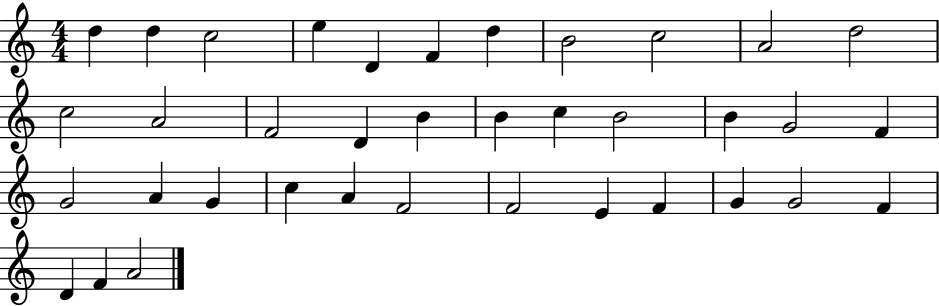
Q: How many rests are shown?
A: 0